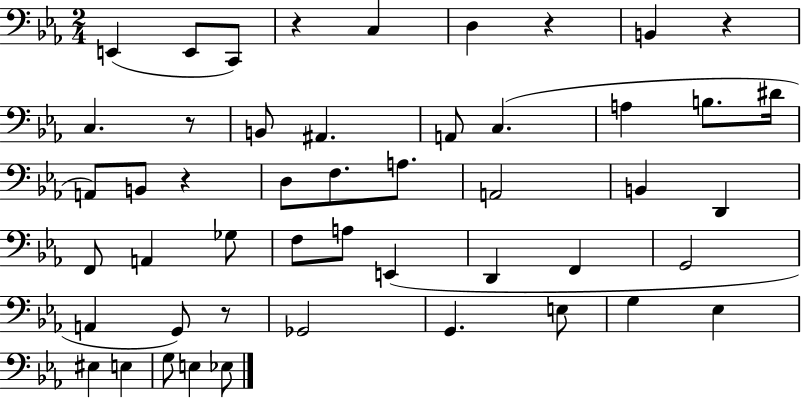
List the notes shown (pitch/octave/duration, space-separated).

E2/q E2/e C2/e R/q C3/q D3/q R/q B2/q R/q C3/q. R/e B2/e A#2/q. A2/e C3/q. A3/q B3/e. D#4/s A2/e B2/e R/q D3/e F3/e. A3/e. A2/h B2/q D2/q F2/e A2/q Gb3/e F3/e A3/e E2/q D2/q F2/q G2/h A2/q G2/e R/e Gb2/h G2/q. E3/e G3/q Eb3/q E#3/q E3/q G3/e E3/q Eb3/e